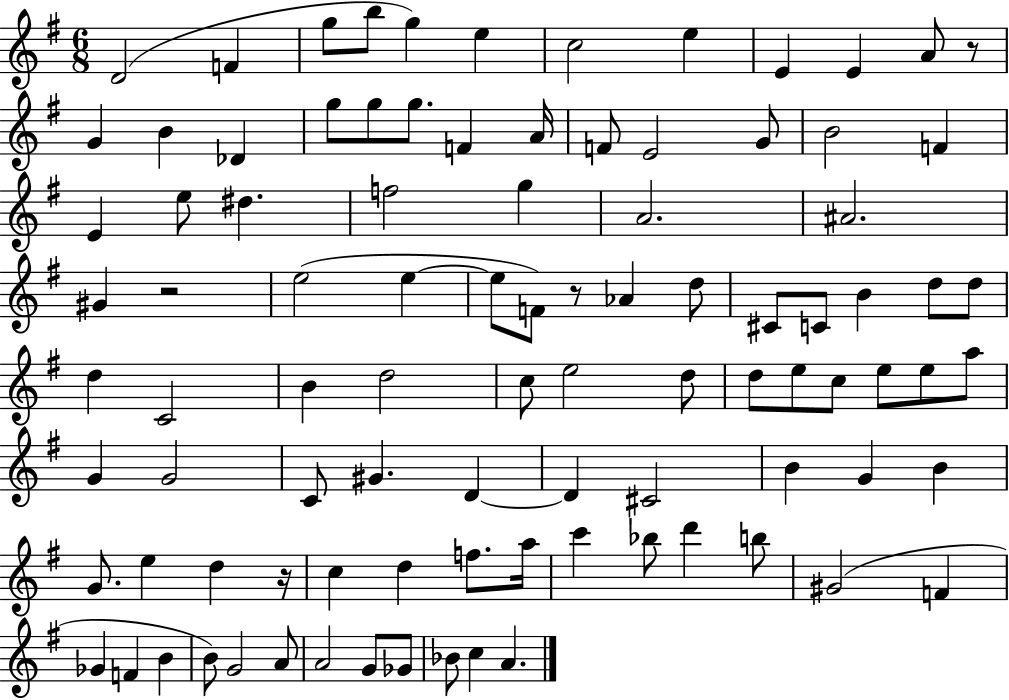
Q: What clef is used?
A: treble